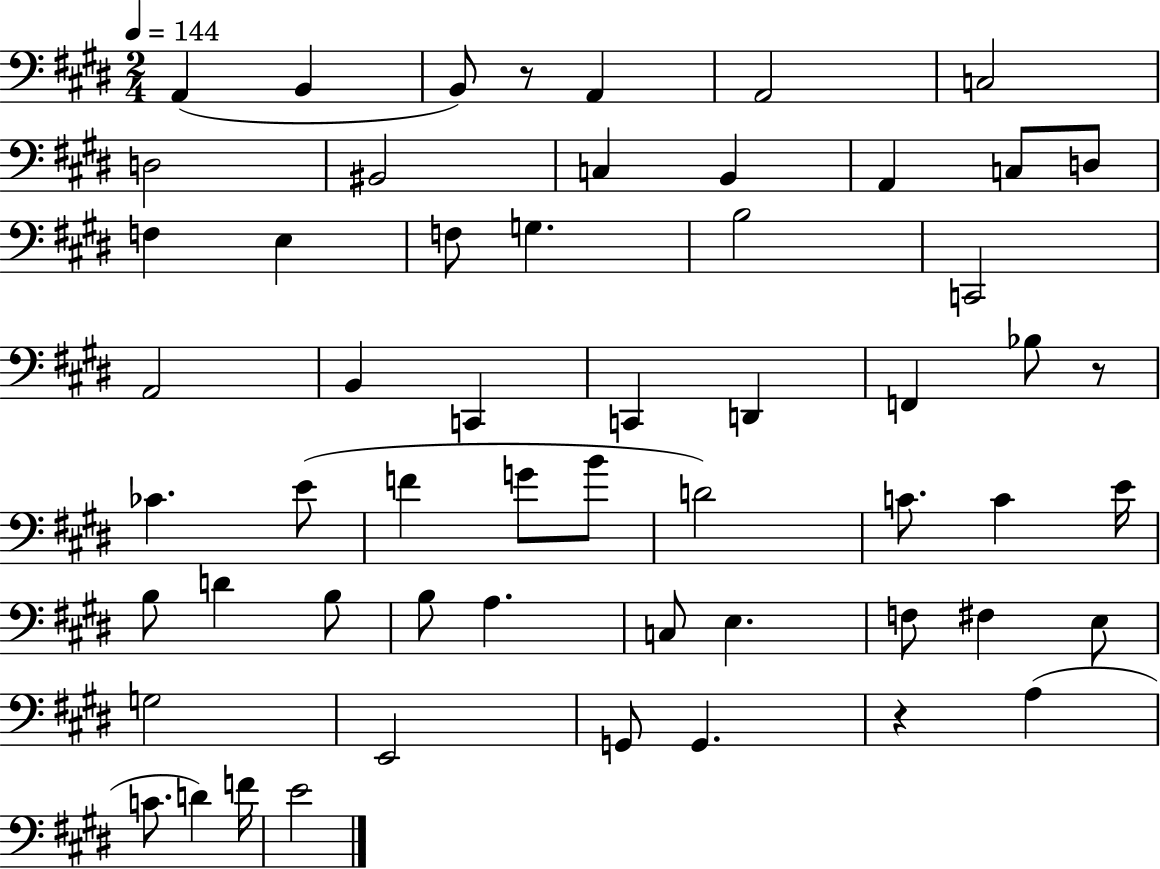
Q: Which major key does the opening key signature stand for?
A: E major